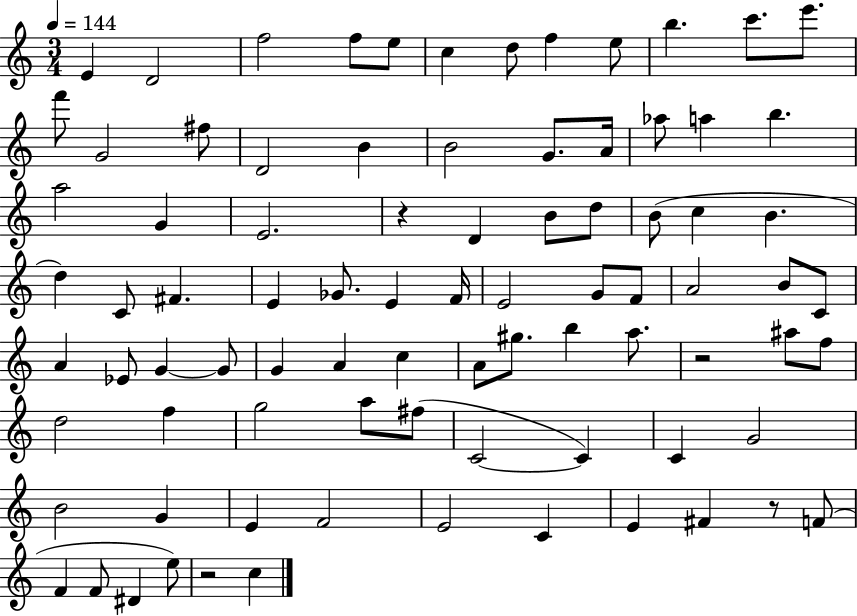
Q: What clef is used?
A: treble